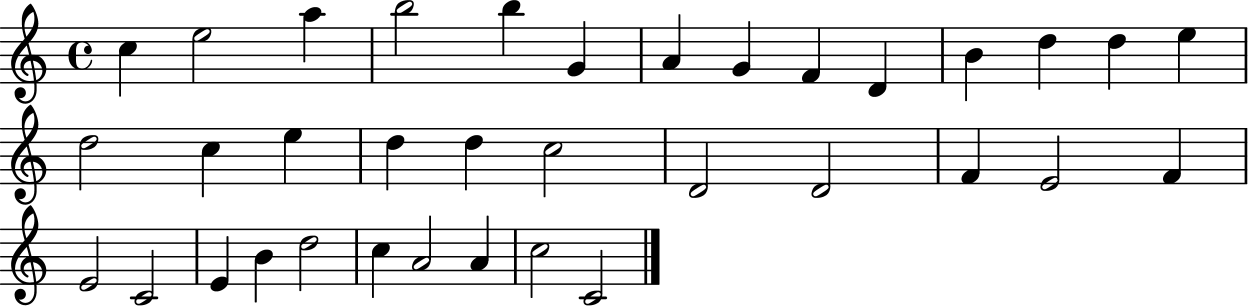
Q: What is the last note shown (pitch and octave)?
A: C4